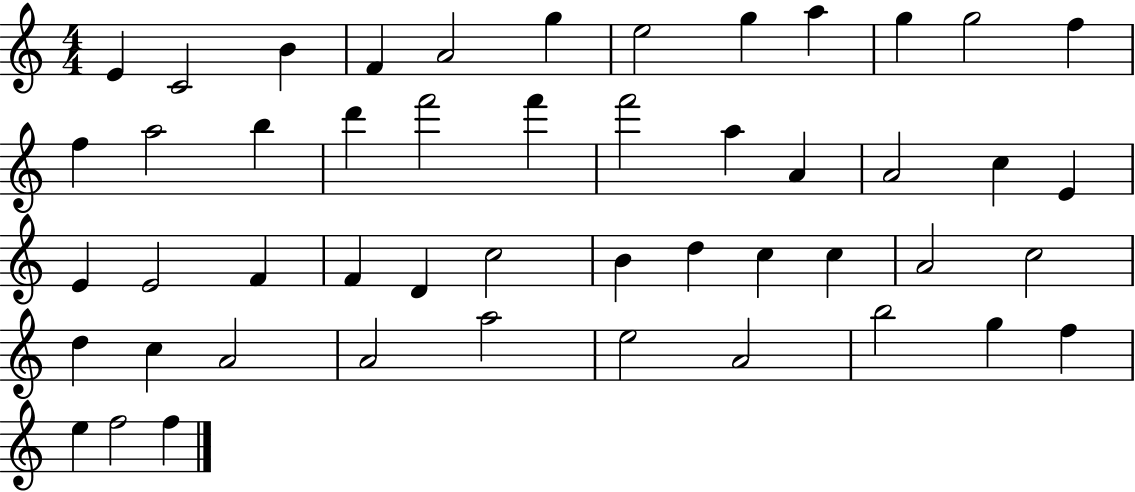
E4/q C4/h B4/q F4/q A4/h G5/q E5/h G5/q A5/q G5/q G5/h F5/q F5/q A5/h B5/q D6/q F6/h F6/q F6/h A5/q A4/q A4/h C5/q E4/q E4/q E4/h F4/q F4/q D4/q C5/h B4/q D5/q C5/q C5/q A4/h C5/h D5/q C5/q A4/h A4/h A5/h E5/h A4/h B5/h G5/q F5/q E5/q F5/h F5/q